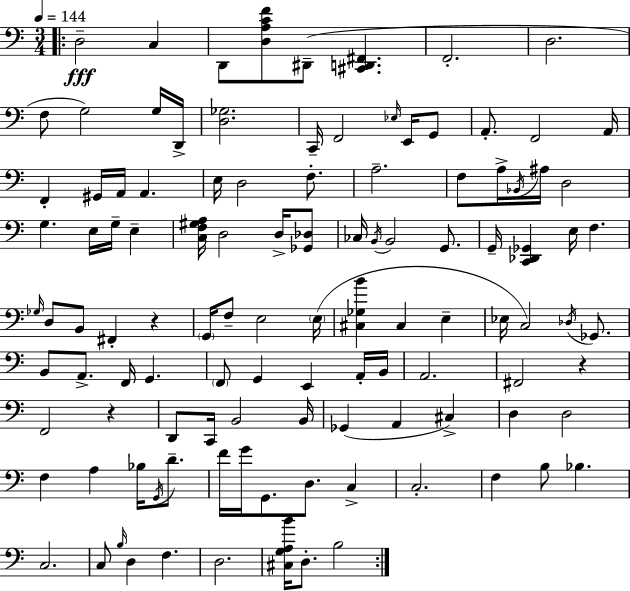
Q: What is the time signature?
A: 3/4